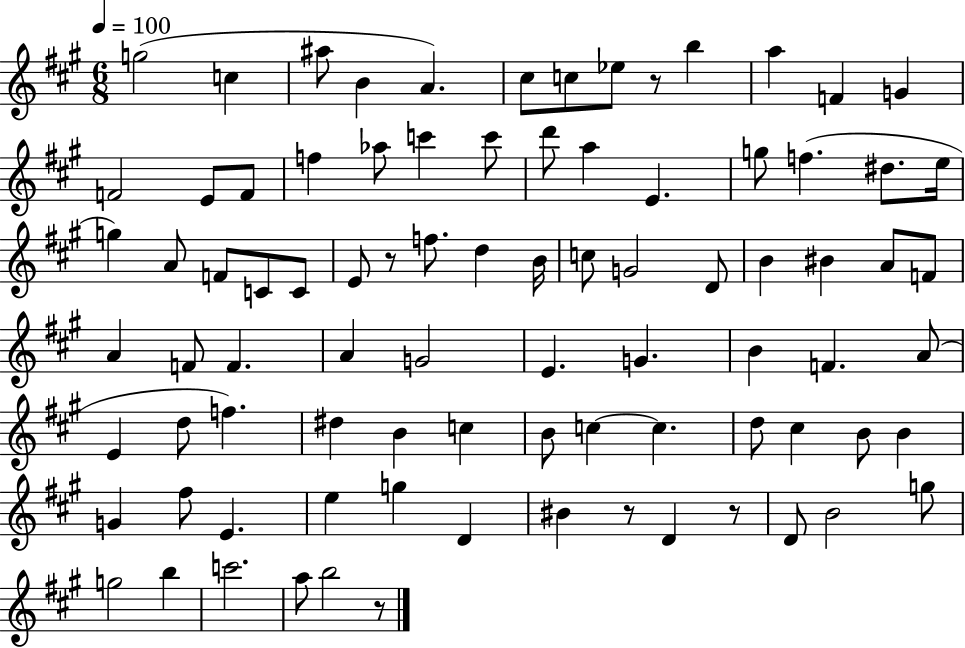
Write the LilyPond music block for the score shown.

{
  \clef treble
  \numericTimeSignature
  \time 6/8
  \key a \major
  \tempo 4 = 100
  g''2( c''4 | ais''8 b'4 a'4.) | cis''8 c''8 ees''8 r8 b''4 | a''4 f'4 g'4 | \break f'2 e'8 f'8 | f''4 aes''8 c'''4 c'''8 | d'''8 a''4 e'4. | g''8 f''4.( dis''8. e''16 | \break g''4) a'8 f'8 c'8 c'8 | e'8 r8 f''8. d''4 b'16 | c''8 g'2 d'8 | b'4 bis'4 a'8 f'8 | \break a'4 f'8 f'4. | a'4 g'2 | e'4. g'4. | b'4 f'4. a'8( | \break e'4 d''8 f''4.) | dis''4 b'4 c''4 | b'8 c''4~ c''4. | d''8 cis''4 b'8 b'4 | \break g'4 fis''8 e'4. | e''4 g''4 d'4 | bis'4 r8 d'4 r8 | d'8 b'2 g''8 | \break g''2 b''4 | c'''2. | a''8 b''2 r8 | \bar "|."
}